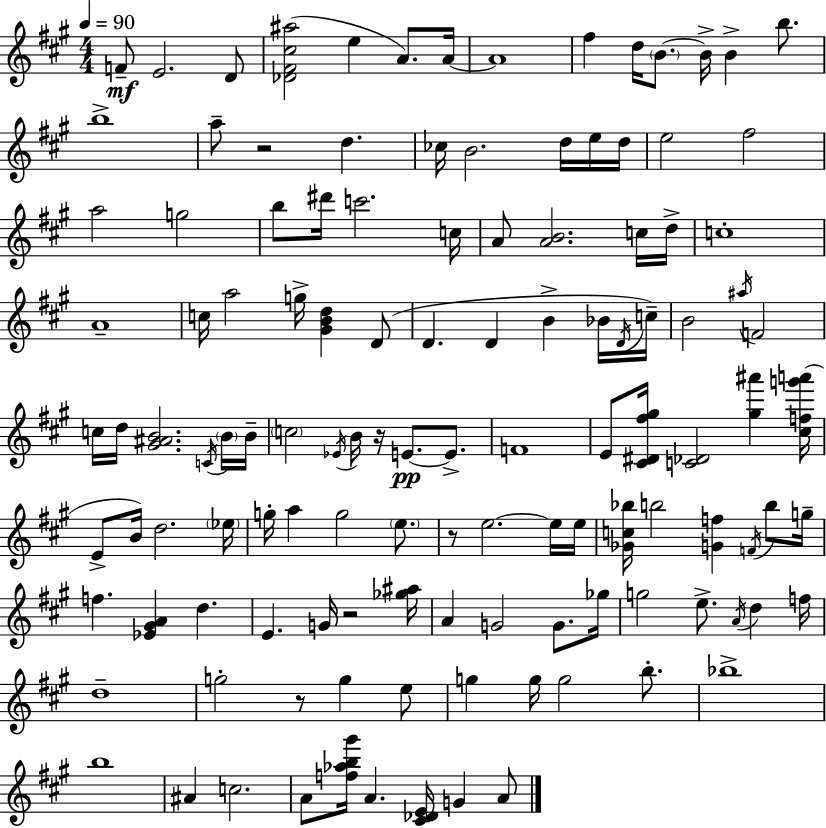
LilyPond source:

{
  \clef treble
  \numericTimeSignature
  \time 4/4
  \key a \major
  \tempo 4 = 90
  f'8--\mf e'2. d'8 | <des' fis' cis'' ais''>2( e''4 a'8.) a'16~ | a'1 | fis''4 d''16 \parenthesize b'8.~ b'16-> b'4-> b''8. | \break b''1-> | a''8-- r2 d''4. | ces''16 b'2. d''16 e''16 d''16 | e''2 fis''2 | \break a''2 g''2 | b''8 dis'''16 c'''2. c''16 | a'8 <a' b'>2. c''16 d''16-> | c''1-. | \break a'1-- | c''16 a''2 g''16-> <gis' b' d''>4 d'8( | d'4. d'4 b'4-> bes'16 \acciaccatura { d'16 }) c''16-- | b'2 \acciaccatura { ais''16 } f'2 | \break c''16 d''16 <gis' ais' b'>2. \acciaccatura { c'16 } \parenthesize b'16 b'16-- | \parenthesize c''2 \acciaccatura { ees'16 } b'16 r16 e'8.~\pp e'8.-> | f'1 | e'8 <cis' dis' fis'' gis''>16 <c' des'>2 <gis'' ais'''>4 <cis'' f'' g''' a'''>16( | \break e'8-> b'16) d''2. \parenthesize ees''16 | g''16-. a''4 g''2 \parenthesize e''8. | r8 e''2.~ e''16 e''16 | <ges' c'' bes''>16 b''2 <g' f''>4 \acciaccatura { f'16 } b''8 g''16-- | \break f''4. <ees' gis' a'>4 d''4. | e'4. g'16 r2 <ges'' ais''>16 | a'4 g'2 g'8. ges''16 | g''2 e''8.-> \acciaccatura { a'16 } d''4 f''16 | \break d''1-- | g''2-. r8 g''4 e''8 | g''4 g''16 g''2 b''8.-. | bes''1-> | \break b''1 | ais'4 c''2. | a'8 <f'' aes'' b'' gis'''>16 a'4. <cis' des' e'>16 g'4 a'8 | \bar "|."
}